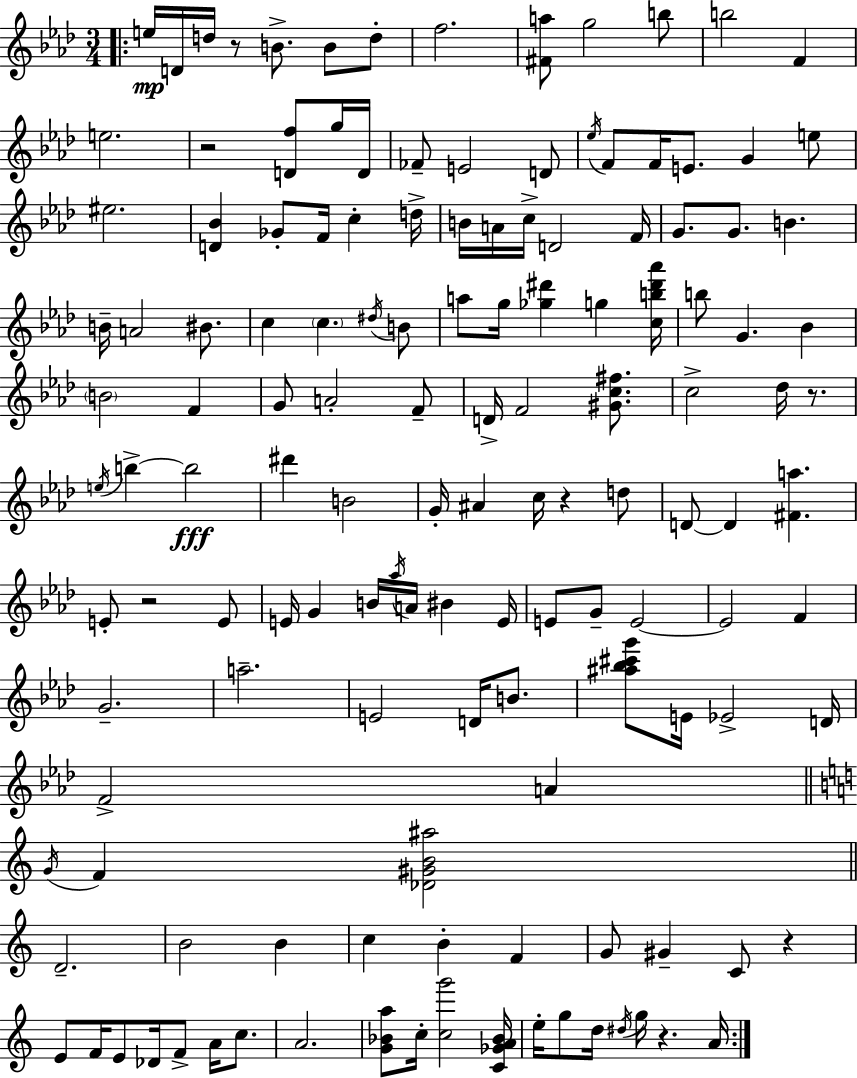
{
  \clef treble
  \numericTimeSignature
  \time 3/4
  \key aes \major
  \repeat volta 2 { \bar ".|:" e''16\mp d'16 d''16 r8 b'8.-> b'8 d''8-. | f''2. | <fis' a''>8 g''2 b''8 | b''2 f'4 | \break e''2. | r2 <d' f''>8 g''16 d'16 | fes'8-- e'2 d'8 | \acciaccatura { ees''16 } f'8 f'16 e'8. g'4 e''8 | \break eis''2. | <d' bes'>4 ges'8-. f'16 c''4-. d''16-> | b'16 a'16 c''16-> d'2 f'16 | g'8. g'8. b'4. | \break b'16-- a'2 bis'8. | c''4 \parenthesize c''4. \acciaccatura { dis''16 } b'8 | a''8 g''16 <ges'' dis'''>4 g''4 <c'' b'' dis''' aes'''>16 | b''8 g'4. bes'4 | \break \parenthesize b'2 f'4 | g'8 a'2-. f'8-- | d'16-> f'2 <gis' c'' fis''>8. | c''2-> des''16 r8. | \break \acciaccatura { e''16 } b''4->~ b''2\fff | dis'''4 b'2 | g'16-. ais'4 c''16 r4 d''8 | d'8~ d'4 <fis' a''>4. | \break e'8-. r2 e'8 | e'16 g'4 b'16 \acciaccatura { aes''16 } a'16 bis'4 e'16 | e'8 g'8-- e'2~ | e'2 f'4 | \break g'2.-- | a''2.-- | e'2 d'16 b'8. | <ais'' bes'' cis''' g'''>8 e'16 ees'2-> d'16 | \break f'2-> a'4 | \bar "||" \break \key a \minor \acciaccatura { g'16 } f'4 <des' gis' b' ais''>2 | \bar "||" \break \key c \major d'2.-- | b'2 b'4 | c''4 b'4-. f'4 | g'8 gis'4-- c'8 r4 | \break e'8 f'16 e'8 des'16 f'8-> a'16 c''8. | a'2. | <g' bes' a''>8 c''16-. <c'' g'''>2 <c' ges' a' bes'>16 | e''16-. g''8 d''16 \acciaccatura { dis''16 } g''16 r4. a'16 | \break }
}